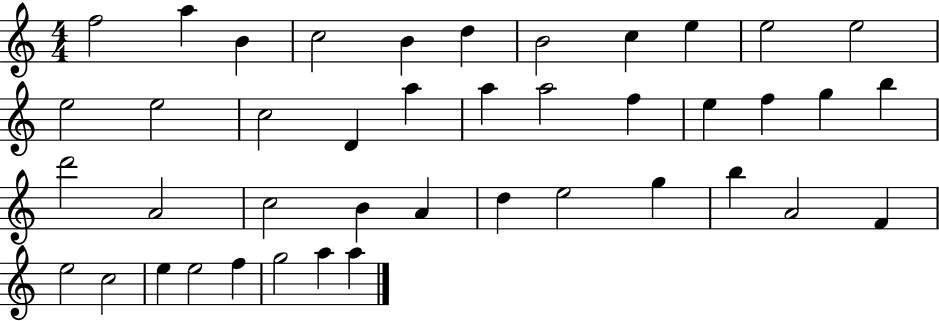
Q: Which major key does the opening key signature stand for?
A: C major